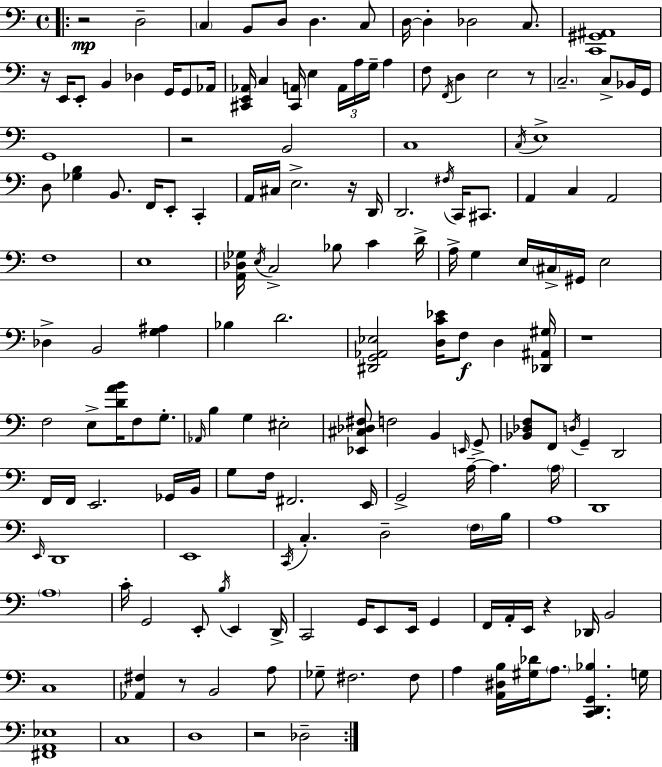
R/h D3/h C3/q B2/e D3/e D3/q. C3/e D3/s D3/q Db3/h C3/e. [C2,G#2,A#2]/w R/s E2/s E2/e B2/q Db3/q G2/s G2/e Ab2/s [C#2,E2,Ab2]/s C3/q [C#2,A2]/s E3/q 3(A2/s A3/s G3/s) A3/q F3/e {F2/s} D3/q E3/h R/e C3/h. C3/e Bb2/s G2/s G2/w R/h B2/h C3/w {C3/s} E3/w D3/e [Gb3,B3]/q B2/e. F2/s E2/e C2/q A2/s C#3/s E3/h. R/s D2/s D2/h. {F#3/s} C2/s C#2/e. A2/q C3/q A2/h F3/w E3/w [A2,Db3,Gb3]/s {E3/s} C3/h Bb3/e C4/q D4/s A3/s G3/q E3/s C#3/s G#2/s E3/h Db3/q B2/h [G3,A#3]/q Bb3/q D4/h. [D#2,G2,Ab2,Eb3]/h [D3,C4,Eb4]/s F3/e D3/q [Db2,A#2,G#3]/s R/w F3/h E3/e [D4,A4,B4]/s F3/e G3/e. {Ab2/s} B3/q G3/q E#3/h [Eb2,C#3,Db3,F#3]/e F3/h B2/q {E2/s} G2/e [Bb2,Db3,F3]/e F2/e {D3/s} G2/q D2/h F2/s F2/s E2/h. Gb2/s B2/s G3/e F3/s F#2/h. E2/s G2/h A3/s A3/q. A3/s D2/w {E2/s} D2/w E2/w {C2/s} C3/q. D3/h F3/s B3/s A3/w A3/w C4/s G2/h E2/e {B3/s} E2/q D2/s C2/h G2/s E2/e E2/s G2/q F2/s A2/s E2/s R/q Db2/s B2/h C3/w [Ab2,F#3]/q R/e B2/h A3/e Gb3/e F#3/h. F#3/e A3/q [A2,D#3,B3]/s [G#3,Db4]/s A3/e. [C2,D2,G2,Bb3]/q. G3/s [F#2,A2,Eb3]/w C3/w D3/w R/h Db3/h